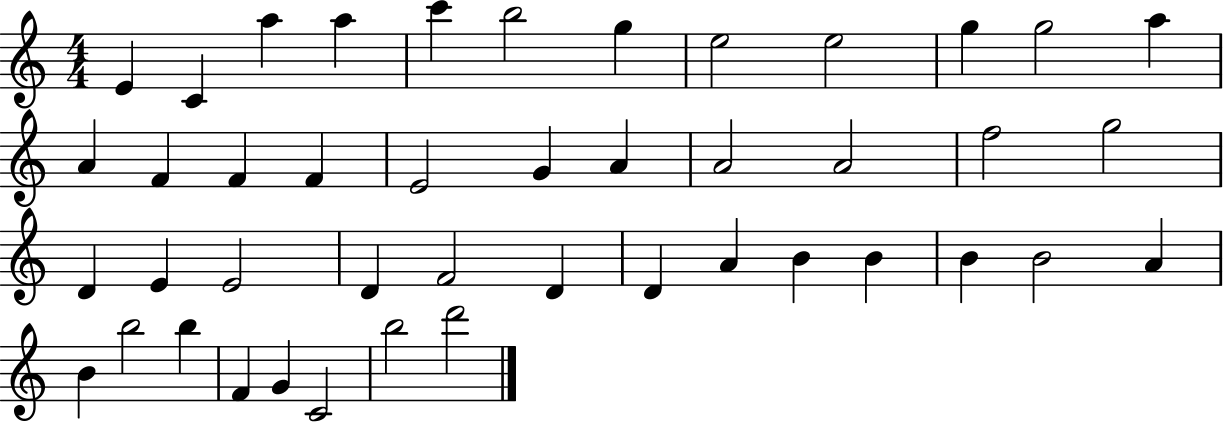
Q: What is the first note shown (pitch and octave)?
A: E4